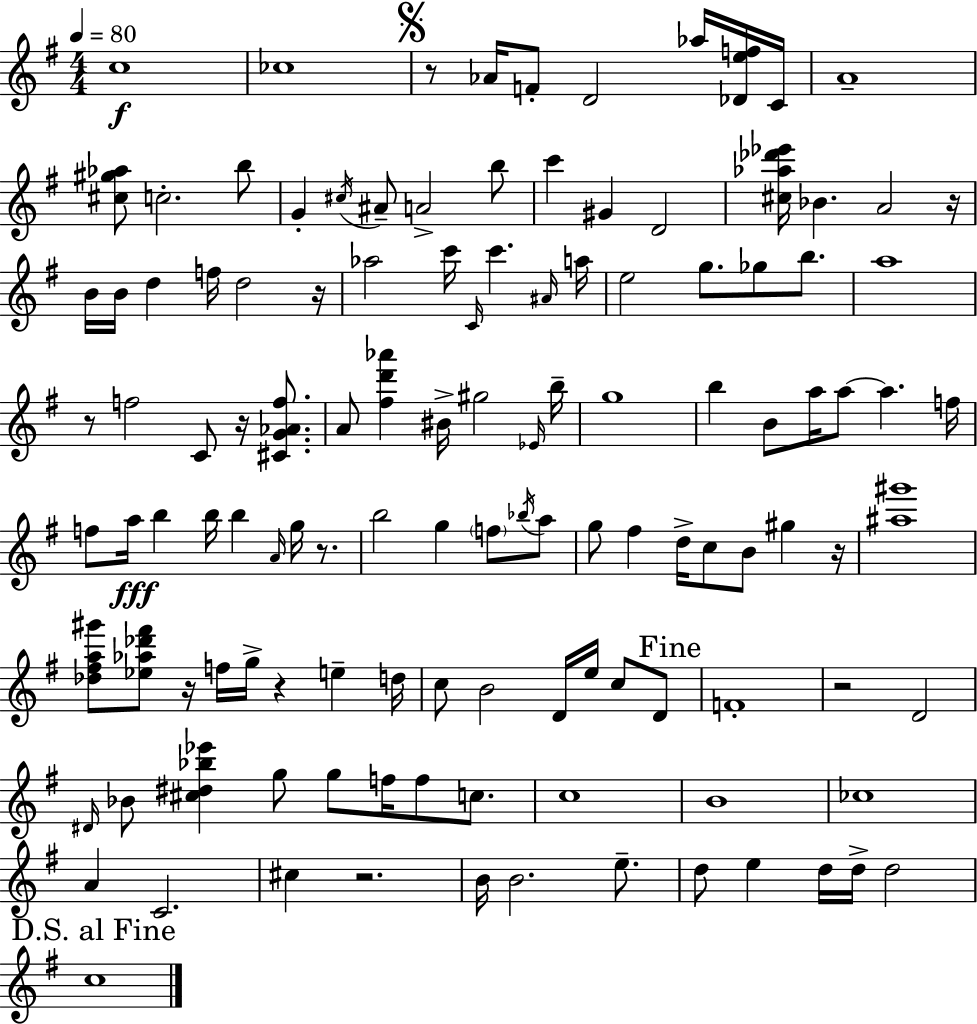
{
  \clef treble
  \numericTimeSignature
  \time 4/4
  \key e \minor
  \tempo 4 = 80
  c''1\f | ces''1 | \mark \markup { \musicglyph "scripts.segno" } r8 aes'16 f'8-. d'2 aes''16 <des' e'' f''>16 c'16 | a'1-- | \break <cis'' gis'' aes''>8 c''2.-. b''8 | g'4-. \acciaccatura { cis''16 } ais'8-- a'2-> b''8 | c'''4 gis'4 d'2 | <cis'' aes'' des''' ees'''>16 bes'4. a'2 r16 | \break b'16 b'16 d''4 f''16 d''2 r16 | aes''2 c'''16 \grace { c'16 } c'''4. \grace { ais'16 } a''16 | e''2 g''8. ges''8 b''8. | a''1 | \break r8 f''2 c'8 r16 <cis' g' aes' f''>8. | a'8 <fis'' d''' aes'''>4 bis'16-> gis''2 \grace { ees'16 } b''16-- | g''1 | b''4 b'8 a''16 a''8~ a''4. f''16 | \break f''8 a''16\fff b''4 b''16 b''4 \grace { a'16 } g''16 r8. | b''2 g''4 \parenthesize f''8 \acciaccatura { bes''16 } a''8 | g''8 fis''4 d''16-> c''8 b'8 gis''4 r16 | <ais'' gis'''>1 | \break <des'' fis'' a'' gis'''>8 <ees'' aes'' des''' fis'''>8 r16 f''16 g''16-> r4 e''4-- d''16 | c''8 b'2 d'16 e''16 c''8 d'8 | \once \override Score.RehearsalMark.break-visibility = #begin-of-line-invisible \once \override Score.RehearsalMark.self-alignment-X = #RIGHT \mark "Fine" f'1-. | r2 d'2 | \break \grace { dis'16 } bes'8 <cis'' dis'' bes'' ees'''>4 g''8 g''8 f''16 f''8 c''8. | c''1 | b'1 | ces''1 | \break a'4 c'2. | cis''4 r2. | b'16 b'2. e''8.-- | d''8 e''4 d''16 d''16-> d''2 | \break c''1 | \once \override Score.RehearsalMark.break-visibility = #begin-of-line-invisible \once \override Score.RehearsalMark.self-alignment-X = #RIGHT \mark "D.S. al Fine" \bar "|."
}